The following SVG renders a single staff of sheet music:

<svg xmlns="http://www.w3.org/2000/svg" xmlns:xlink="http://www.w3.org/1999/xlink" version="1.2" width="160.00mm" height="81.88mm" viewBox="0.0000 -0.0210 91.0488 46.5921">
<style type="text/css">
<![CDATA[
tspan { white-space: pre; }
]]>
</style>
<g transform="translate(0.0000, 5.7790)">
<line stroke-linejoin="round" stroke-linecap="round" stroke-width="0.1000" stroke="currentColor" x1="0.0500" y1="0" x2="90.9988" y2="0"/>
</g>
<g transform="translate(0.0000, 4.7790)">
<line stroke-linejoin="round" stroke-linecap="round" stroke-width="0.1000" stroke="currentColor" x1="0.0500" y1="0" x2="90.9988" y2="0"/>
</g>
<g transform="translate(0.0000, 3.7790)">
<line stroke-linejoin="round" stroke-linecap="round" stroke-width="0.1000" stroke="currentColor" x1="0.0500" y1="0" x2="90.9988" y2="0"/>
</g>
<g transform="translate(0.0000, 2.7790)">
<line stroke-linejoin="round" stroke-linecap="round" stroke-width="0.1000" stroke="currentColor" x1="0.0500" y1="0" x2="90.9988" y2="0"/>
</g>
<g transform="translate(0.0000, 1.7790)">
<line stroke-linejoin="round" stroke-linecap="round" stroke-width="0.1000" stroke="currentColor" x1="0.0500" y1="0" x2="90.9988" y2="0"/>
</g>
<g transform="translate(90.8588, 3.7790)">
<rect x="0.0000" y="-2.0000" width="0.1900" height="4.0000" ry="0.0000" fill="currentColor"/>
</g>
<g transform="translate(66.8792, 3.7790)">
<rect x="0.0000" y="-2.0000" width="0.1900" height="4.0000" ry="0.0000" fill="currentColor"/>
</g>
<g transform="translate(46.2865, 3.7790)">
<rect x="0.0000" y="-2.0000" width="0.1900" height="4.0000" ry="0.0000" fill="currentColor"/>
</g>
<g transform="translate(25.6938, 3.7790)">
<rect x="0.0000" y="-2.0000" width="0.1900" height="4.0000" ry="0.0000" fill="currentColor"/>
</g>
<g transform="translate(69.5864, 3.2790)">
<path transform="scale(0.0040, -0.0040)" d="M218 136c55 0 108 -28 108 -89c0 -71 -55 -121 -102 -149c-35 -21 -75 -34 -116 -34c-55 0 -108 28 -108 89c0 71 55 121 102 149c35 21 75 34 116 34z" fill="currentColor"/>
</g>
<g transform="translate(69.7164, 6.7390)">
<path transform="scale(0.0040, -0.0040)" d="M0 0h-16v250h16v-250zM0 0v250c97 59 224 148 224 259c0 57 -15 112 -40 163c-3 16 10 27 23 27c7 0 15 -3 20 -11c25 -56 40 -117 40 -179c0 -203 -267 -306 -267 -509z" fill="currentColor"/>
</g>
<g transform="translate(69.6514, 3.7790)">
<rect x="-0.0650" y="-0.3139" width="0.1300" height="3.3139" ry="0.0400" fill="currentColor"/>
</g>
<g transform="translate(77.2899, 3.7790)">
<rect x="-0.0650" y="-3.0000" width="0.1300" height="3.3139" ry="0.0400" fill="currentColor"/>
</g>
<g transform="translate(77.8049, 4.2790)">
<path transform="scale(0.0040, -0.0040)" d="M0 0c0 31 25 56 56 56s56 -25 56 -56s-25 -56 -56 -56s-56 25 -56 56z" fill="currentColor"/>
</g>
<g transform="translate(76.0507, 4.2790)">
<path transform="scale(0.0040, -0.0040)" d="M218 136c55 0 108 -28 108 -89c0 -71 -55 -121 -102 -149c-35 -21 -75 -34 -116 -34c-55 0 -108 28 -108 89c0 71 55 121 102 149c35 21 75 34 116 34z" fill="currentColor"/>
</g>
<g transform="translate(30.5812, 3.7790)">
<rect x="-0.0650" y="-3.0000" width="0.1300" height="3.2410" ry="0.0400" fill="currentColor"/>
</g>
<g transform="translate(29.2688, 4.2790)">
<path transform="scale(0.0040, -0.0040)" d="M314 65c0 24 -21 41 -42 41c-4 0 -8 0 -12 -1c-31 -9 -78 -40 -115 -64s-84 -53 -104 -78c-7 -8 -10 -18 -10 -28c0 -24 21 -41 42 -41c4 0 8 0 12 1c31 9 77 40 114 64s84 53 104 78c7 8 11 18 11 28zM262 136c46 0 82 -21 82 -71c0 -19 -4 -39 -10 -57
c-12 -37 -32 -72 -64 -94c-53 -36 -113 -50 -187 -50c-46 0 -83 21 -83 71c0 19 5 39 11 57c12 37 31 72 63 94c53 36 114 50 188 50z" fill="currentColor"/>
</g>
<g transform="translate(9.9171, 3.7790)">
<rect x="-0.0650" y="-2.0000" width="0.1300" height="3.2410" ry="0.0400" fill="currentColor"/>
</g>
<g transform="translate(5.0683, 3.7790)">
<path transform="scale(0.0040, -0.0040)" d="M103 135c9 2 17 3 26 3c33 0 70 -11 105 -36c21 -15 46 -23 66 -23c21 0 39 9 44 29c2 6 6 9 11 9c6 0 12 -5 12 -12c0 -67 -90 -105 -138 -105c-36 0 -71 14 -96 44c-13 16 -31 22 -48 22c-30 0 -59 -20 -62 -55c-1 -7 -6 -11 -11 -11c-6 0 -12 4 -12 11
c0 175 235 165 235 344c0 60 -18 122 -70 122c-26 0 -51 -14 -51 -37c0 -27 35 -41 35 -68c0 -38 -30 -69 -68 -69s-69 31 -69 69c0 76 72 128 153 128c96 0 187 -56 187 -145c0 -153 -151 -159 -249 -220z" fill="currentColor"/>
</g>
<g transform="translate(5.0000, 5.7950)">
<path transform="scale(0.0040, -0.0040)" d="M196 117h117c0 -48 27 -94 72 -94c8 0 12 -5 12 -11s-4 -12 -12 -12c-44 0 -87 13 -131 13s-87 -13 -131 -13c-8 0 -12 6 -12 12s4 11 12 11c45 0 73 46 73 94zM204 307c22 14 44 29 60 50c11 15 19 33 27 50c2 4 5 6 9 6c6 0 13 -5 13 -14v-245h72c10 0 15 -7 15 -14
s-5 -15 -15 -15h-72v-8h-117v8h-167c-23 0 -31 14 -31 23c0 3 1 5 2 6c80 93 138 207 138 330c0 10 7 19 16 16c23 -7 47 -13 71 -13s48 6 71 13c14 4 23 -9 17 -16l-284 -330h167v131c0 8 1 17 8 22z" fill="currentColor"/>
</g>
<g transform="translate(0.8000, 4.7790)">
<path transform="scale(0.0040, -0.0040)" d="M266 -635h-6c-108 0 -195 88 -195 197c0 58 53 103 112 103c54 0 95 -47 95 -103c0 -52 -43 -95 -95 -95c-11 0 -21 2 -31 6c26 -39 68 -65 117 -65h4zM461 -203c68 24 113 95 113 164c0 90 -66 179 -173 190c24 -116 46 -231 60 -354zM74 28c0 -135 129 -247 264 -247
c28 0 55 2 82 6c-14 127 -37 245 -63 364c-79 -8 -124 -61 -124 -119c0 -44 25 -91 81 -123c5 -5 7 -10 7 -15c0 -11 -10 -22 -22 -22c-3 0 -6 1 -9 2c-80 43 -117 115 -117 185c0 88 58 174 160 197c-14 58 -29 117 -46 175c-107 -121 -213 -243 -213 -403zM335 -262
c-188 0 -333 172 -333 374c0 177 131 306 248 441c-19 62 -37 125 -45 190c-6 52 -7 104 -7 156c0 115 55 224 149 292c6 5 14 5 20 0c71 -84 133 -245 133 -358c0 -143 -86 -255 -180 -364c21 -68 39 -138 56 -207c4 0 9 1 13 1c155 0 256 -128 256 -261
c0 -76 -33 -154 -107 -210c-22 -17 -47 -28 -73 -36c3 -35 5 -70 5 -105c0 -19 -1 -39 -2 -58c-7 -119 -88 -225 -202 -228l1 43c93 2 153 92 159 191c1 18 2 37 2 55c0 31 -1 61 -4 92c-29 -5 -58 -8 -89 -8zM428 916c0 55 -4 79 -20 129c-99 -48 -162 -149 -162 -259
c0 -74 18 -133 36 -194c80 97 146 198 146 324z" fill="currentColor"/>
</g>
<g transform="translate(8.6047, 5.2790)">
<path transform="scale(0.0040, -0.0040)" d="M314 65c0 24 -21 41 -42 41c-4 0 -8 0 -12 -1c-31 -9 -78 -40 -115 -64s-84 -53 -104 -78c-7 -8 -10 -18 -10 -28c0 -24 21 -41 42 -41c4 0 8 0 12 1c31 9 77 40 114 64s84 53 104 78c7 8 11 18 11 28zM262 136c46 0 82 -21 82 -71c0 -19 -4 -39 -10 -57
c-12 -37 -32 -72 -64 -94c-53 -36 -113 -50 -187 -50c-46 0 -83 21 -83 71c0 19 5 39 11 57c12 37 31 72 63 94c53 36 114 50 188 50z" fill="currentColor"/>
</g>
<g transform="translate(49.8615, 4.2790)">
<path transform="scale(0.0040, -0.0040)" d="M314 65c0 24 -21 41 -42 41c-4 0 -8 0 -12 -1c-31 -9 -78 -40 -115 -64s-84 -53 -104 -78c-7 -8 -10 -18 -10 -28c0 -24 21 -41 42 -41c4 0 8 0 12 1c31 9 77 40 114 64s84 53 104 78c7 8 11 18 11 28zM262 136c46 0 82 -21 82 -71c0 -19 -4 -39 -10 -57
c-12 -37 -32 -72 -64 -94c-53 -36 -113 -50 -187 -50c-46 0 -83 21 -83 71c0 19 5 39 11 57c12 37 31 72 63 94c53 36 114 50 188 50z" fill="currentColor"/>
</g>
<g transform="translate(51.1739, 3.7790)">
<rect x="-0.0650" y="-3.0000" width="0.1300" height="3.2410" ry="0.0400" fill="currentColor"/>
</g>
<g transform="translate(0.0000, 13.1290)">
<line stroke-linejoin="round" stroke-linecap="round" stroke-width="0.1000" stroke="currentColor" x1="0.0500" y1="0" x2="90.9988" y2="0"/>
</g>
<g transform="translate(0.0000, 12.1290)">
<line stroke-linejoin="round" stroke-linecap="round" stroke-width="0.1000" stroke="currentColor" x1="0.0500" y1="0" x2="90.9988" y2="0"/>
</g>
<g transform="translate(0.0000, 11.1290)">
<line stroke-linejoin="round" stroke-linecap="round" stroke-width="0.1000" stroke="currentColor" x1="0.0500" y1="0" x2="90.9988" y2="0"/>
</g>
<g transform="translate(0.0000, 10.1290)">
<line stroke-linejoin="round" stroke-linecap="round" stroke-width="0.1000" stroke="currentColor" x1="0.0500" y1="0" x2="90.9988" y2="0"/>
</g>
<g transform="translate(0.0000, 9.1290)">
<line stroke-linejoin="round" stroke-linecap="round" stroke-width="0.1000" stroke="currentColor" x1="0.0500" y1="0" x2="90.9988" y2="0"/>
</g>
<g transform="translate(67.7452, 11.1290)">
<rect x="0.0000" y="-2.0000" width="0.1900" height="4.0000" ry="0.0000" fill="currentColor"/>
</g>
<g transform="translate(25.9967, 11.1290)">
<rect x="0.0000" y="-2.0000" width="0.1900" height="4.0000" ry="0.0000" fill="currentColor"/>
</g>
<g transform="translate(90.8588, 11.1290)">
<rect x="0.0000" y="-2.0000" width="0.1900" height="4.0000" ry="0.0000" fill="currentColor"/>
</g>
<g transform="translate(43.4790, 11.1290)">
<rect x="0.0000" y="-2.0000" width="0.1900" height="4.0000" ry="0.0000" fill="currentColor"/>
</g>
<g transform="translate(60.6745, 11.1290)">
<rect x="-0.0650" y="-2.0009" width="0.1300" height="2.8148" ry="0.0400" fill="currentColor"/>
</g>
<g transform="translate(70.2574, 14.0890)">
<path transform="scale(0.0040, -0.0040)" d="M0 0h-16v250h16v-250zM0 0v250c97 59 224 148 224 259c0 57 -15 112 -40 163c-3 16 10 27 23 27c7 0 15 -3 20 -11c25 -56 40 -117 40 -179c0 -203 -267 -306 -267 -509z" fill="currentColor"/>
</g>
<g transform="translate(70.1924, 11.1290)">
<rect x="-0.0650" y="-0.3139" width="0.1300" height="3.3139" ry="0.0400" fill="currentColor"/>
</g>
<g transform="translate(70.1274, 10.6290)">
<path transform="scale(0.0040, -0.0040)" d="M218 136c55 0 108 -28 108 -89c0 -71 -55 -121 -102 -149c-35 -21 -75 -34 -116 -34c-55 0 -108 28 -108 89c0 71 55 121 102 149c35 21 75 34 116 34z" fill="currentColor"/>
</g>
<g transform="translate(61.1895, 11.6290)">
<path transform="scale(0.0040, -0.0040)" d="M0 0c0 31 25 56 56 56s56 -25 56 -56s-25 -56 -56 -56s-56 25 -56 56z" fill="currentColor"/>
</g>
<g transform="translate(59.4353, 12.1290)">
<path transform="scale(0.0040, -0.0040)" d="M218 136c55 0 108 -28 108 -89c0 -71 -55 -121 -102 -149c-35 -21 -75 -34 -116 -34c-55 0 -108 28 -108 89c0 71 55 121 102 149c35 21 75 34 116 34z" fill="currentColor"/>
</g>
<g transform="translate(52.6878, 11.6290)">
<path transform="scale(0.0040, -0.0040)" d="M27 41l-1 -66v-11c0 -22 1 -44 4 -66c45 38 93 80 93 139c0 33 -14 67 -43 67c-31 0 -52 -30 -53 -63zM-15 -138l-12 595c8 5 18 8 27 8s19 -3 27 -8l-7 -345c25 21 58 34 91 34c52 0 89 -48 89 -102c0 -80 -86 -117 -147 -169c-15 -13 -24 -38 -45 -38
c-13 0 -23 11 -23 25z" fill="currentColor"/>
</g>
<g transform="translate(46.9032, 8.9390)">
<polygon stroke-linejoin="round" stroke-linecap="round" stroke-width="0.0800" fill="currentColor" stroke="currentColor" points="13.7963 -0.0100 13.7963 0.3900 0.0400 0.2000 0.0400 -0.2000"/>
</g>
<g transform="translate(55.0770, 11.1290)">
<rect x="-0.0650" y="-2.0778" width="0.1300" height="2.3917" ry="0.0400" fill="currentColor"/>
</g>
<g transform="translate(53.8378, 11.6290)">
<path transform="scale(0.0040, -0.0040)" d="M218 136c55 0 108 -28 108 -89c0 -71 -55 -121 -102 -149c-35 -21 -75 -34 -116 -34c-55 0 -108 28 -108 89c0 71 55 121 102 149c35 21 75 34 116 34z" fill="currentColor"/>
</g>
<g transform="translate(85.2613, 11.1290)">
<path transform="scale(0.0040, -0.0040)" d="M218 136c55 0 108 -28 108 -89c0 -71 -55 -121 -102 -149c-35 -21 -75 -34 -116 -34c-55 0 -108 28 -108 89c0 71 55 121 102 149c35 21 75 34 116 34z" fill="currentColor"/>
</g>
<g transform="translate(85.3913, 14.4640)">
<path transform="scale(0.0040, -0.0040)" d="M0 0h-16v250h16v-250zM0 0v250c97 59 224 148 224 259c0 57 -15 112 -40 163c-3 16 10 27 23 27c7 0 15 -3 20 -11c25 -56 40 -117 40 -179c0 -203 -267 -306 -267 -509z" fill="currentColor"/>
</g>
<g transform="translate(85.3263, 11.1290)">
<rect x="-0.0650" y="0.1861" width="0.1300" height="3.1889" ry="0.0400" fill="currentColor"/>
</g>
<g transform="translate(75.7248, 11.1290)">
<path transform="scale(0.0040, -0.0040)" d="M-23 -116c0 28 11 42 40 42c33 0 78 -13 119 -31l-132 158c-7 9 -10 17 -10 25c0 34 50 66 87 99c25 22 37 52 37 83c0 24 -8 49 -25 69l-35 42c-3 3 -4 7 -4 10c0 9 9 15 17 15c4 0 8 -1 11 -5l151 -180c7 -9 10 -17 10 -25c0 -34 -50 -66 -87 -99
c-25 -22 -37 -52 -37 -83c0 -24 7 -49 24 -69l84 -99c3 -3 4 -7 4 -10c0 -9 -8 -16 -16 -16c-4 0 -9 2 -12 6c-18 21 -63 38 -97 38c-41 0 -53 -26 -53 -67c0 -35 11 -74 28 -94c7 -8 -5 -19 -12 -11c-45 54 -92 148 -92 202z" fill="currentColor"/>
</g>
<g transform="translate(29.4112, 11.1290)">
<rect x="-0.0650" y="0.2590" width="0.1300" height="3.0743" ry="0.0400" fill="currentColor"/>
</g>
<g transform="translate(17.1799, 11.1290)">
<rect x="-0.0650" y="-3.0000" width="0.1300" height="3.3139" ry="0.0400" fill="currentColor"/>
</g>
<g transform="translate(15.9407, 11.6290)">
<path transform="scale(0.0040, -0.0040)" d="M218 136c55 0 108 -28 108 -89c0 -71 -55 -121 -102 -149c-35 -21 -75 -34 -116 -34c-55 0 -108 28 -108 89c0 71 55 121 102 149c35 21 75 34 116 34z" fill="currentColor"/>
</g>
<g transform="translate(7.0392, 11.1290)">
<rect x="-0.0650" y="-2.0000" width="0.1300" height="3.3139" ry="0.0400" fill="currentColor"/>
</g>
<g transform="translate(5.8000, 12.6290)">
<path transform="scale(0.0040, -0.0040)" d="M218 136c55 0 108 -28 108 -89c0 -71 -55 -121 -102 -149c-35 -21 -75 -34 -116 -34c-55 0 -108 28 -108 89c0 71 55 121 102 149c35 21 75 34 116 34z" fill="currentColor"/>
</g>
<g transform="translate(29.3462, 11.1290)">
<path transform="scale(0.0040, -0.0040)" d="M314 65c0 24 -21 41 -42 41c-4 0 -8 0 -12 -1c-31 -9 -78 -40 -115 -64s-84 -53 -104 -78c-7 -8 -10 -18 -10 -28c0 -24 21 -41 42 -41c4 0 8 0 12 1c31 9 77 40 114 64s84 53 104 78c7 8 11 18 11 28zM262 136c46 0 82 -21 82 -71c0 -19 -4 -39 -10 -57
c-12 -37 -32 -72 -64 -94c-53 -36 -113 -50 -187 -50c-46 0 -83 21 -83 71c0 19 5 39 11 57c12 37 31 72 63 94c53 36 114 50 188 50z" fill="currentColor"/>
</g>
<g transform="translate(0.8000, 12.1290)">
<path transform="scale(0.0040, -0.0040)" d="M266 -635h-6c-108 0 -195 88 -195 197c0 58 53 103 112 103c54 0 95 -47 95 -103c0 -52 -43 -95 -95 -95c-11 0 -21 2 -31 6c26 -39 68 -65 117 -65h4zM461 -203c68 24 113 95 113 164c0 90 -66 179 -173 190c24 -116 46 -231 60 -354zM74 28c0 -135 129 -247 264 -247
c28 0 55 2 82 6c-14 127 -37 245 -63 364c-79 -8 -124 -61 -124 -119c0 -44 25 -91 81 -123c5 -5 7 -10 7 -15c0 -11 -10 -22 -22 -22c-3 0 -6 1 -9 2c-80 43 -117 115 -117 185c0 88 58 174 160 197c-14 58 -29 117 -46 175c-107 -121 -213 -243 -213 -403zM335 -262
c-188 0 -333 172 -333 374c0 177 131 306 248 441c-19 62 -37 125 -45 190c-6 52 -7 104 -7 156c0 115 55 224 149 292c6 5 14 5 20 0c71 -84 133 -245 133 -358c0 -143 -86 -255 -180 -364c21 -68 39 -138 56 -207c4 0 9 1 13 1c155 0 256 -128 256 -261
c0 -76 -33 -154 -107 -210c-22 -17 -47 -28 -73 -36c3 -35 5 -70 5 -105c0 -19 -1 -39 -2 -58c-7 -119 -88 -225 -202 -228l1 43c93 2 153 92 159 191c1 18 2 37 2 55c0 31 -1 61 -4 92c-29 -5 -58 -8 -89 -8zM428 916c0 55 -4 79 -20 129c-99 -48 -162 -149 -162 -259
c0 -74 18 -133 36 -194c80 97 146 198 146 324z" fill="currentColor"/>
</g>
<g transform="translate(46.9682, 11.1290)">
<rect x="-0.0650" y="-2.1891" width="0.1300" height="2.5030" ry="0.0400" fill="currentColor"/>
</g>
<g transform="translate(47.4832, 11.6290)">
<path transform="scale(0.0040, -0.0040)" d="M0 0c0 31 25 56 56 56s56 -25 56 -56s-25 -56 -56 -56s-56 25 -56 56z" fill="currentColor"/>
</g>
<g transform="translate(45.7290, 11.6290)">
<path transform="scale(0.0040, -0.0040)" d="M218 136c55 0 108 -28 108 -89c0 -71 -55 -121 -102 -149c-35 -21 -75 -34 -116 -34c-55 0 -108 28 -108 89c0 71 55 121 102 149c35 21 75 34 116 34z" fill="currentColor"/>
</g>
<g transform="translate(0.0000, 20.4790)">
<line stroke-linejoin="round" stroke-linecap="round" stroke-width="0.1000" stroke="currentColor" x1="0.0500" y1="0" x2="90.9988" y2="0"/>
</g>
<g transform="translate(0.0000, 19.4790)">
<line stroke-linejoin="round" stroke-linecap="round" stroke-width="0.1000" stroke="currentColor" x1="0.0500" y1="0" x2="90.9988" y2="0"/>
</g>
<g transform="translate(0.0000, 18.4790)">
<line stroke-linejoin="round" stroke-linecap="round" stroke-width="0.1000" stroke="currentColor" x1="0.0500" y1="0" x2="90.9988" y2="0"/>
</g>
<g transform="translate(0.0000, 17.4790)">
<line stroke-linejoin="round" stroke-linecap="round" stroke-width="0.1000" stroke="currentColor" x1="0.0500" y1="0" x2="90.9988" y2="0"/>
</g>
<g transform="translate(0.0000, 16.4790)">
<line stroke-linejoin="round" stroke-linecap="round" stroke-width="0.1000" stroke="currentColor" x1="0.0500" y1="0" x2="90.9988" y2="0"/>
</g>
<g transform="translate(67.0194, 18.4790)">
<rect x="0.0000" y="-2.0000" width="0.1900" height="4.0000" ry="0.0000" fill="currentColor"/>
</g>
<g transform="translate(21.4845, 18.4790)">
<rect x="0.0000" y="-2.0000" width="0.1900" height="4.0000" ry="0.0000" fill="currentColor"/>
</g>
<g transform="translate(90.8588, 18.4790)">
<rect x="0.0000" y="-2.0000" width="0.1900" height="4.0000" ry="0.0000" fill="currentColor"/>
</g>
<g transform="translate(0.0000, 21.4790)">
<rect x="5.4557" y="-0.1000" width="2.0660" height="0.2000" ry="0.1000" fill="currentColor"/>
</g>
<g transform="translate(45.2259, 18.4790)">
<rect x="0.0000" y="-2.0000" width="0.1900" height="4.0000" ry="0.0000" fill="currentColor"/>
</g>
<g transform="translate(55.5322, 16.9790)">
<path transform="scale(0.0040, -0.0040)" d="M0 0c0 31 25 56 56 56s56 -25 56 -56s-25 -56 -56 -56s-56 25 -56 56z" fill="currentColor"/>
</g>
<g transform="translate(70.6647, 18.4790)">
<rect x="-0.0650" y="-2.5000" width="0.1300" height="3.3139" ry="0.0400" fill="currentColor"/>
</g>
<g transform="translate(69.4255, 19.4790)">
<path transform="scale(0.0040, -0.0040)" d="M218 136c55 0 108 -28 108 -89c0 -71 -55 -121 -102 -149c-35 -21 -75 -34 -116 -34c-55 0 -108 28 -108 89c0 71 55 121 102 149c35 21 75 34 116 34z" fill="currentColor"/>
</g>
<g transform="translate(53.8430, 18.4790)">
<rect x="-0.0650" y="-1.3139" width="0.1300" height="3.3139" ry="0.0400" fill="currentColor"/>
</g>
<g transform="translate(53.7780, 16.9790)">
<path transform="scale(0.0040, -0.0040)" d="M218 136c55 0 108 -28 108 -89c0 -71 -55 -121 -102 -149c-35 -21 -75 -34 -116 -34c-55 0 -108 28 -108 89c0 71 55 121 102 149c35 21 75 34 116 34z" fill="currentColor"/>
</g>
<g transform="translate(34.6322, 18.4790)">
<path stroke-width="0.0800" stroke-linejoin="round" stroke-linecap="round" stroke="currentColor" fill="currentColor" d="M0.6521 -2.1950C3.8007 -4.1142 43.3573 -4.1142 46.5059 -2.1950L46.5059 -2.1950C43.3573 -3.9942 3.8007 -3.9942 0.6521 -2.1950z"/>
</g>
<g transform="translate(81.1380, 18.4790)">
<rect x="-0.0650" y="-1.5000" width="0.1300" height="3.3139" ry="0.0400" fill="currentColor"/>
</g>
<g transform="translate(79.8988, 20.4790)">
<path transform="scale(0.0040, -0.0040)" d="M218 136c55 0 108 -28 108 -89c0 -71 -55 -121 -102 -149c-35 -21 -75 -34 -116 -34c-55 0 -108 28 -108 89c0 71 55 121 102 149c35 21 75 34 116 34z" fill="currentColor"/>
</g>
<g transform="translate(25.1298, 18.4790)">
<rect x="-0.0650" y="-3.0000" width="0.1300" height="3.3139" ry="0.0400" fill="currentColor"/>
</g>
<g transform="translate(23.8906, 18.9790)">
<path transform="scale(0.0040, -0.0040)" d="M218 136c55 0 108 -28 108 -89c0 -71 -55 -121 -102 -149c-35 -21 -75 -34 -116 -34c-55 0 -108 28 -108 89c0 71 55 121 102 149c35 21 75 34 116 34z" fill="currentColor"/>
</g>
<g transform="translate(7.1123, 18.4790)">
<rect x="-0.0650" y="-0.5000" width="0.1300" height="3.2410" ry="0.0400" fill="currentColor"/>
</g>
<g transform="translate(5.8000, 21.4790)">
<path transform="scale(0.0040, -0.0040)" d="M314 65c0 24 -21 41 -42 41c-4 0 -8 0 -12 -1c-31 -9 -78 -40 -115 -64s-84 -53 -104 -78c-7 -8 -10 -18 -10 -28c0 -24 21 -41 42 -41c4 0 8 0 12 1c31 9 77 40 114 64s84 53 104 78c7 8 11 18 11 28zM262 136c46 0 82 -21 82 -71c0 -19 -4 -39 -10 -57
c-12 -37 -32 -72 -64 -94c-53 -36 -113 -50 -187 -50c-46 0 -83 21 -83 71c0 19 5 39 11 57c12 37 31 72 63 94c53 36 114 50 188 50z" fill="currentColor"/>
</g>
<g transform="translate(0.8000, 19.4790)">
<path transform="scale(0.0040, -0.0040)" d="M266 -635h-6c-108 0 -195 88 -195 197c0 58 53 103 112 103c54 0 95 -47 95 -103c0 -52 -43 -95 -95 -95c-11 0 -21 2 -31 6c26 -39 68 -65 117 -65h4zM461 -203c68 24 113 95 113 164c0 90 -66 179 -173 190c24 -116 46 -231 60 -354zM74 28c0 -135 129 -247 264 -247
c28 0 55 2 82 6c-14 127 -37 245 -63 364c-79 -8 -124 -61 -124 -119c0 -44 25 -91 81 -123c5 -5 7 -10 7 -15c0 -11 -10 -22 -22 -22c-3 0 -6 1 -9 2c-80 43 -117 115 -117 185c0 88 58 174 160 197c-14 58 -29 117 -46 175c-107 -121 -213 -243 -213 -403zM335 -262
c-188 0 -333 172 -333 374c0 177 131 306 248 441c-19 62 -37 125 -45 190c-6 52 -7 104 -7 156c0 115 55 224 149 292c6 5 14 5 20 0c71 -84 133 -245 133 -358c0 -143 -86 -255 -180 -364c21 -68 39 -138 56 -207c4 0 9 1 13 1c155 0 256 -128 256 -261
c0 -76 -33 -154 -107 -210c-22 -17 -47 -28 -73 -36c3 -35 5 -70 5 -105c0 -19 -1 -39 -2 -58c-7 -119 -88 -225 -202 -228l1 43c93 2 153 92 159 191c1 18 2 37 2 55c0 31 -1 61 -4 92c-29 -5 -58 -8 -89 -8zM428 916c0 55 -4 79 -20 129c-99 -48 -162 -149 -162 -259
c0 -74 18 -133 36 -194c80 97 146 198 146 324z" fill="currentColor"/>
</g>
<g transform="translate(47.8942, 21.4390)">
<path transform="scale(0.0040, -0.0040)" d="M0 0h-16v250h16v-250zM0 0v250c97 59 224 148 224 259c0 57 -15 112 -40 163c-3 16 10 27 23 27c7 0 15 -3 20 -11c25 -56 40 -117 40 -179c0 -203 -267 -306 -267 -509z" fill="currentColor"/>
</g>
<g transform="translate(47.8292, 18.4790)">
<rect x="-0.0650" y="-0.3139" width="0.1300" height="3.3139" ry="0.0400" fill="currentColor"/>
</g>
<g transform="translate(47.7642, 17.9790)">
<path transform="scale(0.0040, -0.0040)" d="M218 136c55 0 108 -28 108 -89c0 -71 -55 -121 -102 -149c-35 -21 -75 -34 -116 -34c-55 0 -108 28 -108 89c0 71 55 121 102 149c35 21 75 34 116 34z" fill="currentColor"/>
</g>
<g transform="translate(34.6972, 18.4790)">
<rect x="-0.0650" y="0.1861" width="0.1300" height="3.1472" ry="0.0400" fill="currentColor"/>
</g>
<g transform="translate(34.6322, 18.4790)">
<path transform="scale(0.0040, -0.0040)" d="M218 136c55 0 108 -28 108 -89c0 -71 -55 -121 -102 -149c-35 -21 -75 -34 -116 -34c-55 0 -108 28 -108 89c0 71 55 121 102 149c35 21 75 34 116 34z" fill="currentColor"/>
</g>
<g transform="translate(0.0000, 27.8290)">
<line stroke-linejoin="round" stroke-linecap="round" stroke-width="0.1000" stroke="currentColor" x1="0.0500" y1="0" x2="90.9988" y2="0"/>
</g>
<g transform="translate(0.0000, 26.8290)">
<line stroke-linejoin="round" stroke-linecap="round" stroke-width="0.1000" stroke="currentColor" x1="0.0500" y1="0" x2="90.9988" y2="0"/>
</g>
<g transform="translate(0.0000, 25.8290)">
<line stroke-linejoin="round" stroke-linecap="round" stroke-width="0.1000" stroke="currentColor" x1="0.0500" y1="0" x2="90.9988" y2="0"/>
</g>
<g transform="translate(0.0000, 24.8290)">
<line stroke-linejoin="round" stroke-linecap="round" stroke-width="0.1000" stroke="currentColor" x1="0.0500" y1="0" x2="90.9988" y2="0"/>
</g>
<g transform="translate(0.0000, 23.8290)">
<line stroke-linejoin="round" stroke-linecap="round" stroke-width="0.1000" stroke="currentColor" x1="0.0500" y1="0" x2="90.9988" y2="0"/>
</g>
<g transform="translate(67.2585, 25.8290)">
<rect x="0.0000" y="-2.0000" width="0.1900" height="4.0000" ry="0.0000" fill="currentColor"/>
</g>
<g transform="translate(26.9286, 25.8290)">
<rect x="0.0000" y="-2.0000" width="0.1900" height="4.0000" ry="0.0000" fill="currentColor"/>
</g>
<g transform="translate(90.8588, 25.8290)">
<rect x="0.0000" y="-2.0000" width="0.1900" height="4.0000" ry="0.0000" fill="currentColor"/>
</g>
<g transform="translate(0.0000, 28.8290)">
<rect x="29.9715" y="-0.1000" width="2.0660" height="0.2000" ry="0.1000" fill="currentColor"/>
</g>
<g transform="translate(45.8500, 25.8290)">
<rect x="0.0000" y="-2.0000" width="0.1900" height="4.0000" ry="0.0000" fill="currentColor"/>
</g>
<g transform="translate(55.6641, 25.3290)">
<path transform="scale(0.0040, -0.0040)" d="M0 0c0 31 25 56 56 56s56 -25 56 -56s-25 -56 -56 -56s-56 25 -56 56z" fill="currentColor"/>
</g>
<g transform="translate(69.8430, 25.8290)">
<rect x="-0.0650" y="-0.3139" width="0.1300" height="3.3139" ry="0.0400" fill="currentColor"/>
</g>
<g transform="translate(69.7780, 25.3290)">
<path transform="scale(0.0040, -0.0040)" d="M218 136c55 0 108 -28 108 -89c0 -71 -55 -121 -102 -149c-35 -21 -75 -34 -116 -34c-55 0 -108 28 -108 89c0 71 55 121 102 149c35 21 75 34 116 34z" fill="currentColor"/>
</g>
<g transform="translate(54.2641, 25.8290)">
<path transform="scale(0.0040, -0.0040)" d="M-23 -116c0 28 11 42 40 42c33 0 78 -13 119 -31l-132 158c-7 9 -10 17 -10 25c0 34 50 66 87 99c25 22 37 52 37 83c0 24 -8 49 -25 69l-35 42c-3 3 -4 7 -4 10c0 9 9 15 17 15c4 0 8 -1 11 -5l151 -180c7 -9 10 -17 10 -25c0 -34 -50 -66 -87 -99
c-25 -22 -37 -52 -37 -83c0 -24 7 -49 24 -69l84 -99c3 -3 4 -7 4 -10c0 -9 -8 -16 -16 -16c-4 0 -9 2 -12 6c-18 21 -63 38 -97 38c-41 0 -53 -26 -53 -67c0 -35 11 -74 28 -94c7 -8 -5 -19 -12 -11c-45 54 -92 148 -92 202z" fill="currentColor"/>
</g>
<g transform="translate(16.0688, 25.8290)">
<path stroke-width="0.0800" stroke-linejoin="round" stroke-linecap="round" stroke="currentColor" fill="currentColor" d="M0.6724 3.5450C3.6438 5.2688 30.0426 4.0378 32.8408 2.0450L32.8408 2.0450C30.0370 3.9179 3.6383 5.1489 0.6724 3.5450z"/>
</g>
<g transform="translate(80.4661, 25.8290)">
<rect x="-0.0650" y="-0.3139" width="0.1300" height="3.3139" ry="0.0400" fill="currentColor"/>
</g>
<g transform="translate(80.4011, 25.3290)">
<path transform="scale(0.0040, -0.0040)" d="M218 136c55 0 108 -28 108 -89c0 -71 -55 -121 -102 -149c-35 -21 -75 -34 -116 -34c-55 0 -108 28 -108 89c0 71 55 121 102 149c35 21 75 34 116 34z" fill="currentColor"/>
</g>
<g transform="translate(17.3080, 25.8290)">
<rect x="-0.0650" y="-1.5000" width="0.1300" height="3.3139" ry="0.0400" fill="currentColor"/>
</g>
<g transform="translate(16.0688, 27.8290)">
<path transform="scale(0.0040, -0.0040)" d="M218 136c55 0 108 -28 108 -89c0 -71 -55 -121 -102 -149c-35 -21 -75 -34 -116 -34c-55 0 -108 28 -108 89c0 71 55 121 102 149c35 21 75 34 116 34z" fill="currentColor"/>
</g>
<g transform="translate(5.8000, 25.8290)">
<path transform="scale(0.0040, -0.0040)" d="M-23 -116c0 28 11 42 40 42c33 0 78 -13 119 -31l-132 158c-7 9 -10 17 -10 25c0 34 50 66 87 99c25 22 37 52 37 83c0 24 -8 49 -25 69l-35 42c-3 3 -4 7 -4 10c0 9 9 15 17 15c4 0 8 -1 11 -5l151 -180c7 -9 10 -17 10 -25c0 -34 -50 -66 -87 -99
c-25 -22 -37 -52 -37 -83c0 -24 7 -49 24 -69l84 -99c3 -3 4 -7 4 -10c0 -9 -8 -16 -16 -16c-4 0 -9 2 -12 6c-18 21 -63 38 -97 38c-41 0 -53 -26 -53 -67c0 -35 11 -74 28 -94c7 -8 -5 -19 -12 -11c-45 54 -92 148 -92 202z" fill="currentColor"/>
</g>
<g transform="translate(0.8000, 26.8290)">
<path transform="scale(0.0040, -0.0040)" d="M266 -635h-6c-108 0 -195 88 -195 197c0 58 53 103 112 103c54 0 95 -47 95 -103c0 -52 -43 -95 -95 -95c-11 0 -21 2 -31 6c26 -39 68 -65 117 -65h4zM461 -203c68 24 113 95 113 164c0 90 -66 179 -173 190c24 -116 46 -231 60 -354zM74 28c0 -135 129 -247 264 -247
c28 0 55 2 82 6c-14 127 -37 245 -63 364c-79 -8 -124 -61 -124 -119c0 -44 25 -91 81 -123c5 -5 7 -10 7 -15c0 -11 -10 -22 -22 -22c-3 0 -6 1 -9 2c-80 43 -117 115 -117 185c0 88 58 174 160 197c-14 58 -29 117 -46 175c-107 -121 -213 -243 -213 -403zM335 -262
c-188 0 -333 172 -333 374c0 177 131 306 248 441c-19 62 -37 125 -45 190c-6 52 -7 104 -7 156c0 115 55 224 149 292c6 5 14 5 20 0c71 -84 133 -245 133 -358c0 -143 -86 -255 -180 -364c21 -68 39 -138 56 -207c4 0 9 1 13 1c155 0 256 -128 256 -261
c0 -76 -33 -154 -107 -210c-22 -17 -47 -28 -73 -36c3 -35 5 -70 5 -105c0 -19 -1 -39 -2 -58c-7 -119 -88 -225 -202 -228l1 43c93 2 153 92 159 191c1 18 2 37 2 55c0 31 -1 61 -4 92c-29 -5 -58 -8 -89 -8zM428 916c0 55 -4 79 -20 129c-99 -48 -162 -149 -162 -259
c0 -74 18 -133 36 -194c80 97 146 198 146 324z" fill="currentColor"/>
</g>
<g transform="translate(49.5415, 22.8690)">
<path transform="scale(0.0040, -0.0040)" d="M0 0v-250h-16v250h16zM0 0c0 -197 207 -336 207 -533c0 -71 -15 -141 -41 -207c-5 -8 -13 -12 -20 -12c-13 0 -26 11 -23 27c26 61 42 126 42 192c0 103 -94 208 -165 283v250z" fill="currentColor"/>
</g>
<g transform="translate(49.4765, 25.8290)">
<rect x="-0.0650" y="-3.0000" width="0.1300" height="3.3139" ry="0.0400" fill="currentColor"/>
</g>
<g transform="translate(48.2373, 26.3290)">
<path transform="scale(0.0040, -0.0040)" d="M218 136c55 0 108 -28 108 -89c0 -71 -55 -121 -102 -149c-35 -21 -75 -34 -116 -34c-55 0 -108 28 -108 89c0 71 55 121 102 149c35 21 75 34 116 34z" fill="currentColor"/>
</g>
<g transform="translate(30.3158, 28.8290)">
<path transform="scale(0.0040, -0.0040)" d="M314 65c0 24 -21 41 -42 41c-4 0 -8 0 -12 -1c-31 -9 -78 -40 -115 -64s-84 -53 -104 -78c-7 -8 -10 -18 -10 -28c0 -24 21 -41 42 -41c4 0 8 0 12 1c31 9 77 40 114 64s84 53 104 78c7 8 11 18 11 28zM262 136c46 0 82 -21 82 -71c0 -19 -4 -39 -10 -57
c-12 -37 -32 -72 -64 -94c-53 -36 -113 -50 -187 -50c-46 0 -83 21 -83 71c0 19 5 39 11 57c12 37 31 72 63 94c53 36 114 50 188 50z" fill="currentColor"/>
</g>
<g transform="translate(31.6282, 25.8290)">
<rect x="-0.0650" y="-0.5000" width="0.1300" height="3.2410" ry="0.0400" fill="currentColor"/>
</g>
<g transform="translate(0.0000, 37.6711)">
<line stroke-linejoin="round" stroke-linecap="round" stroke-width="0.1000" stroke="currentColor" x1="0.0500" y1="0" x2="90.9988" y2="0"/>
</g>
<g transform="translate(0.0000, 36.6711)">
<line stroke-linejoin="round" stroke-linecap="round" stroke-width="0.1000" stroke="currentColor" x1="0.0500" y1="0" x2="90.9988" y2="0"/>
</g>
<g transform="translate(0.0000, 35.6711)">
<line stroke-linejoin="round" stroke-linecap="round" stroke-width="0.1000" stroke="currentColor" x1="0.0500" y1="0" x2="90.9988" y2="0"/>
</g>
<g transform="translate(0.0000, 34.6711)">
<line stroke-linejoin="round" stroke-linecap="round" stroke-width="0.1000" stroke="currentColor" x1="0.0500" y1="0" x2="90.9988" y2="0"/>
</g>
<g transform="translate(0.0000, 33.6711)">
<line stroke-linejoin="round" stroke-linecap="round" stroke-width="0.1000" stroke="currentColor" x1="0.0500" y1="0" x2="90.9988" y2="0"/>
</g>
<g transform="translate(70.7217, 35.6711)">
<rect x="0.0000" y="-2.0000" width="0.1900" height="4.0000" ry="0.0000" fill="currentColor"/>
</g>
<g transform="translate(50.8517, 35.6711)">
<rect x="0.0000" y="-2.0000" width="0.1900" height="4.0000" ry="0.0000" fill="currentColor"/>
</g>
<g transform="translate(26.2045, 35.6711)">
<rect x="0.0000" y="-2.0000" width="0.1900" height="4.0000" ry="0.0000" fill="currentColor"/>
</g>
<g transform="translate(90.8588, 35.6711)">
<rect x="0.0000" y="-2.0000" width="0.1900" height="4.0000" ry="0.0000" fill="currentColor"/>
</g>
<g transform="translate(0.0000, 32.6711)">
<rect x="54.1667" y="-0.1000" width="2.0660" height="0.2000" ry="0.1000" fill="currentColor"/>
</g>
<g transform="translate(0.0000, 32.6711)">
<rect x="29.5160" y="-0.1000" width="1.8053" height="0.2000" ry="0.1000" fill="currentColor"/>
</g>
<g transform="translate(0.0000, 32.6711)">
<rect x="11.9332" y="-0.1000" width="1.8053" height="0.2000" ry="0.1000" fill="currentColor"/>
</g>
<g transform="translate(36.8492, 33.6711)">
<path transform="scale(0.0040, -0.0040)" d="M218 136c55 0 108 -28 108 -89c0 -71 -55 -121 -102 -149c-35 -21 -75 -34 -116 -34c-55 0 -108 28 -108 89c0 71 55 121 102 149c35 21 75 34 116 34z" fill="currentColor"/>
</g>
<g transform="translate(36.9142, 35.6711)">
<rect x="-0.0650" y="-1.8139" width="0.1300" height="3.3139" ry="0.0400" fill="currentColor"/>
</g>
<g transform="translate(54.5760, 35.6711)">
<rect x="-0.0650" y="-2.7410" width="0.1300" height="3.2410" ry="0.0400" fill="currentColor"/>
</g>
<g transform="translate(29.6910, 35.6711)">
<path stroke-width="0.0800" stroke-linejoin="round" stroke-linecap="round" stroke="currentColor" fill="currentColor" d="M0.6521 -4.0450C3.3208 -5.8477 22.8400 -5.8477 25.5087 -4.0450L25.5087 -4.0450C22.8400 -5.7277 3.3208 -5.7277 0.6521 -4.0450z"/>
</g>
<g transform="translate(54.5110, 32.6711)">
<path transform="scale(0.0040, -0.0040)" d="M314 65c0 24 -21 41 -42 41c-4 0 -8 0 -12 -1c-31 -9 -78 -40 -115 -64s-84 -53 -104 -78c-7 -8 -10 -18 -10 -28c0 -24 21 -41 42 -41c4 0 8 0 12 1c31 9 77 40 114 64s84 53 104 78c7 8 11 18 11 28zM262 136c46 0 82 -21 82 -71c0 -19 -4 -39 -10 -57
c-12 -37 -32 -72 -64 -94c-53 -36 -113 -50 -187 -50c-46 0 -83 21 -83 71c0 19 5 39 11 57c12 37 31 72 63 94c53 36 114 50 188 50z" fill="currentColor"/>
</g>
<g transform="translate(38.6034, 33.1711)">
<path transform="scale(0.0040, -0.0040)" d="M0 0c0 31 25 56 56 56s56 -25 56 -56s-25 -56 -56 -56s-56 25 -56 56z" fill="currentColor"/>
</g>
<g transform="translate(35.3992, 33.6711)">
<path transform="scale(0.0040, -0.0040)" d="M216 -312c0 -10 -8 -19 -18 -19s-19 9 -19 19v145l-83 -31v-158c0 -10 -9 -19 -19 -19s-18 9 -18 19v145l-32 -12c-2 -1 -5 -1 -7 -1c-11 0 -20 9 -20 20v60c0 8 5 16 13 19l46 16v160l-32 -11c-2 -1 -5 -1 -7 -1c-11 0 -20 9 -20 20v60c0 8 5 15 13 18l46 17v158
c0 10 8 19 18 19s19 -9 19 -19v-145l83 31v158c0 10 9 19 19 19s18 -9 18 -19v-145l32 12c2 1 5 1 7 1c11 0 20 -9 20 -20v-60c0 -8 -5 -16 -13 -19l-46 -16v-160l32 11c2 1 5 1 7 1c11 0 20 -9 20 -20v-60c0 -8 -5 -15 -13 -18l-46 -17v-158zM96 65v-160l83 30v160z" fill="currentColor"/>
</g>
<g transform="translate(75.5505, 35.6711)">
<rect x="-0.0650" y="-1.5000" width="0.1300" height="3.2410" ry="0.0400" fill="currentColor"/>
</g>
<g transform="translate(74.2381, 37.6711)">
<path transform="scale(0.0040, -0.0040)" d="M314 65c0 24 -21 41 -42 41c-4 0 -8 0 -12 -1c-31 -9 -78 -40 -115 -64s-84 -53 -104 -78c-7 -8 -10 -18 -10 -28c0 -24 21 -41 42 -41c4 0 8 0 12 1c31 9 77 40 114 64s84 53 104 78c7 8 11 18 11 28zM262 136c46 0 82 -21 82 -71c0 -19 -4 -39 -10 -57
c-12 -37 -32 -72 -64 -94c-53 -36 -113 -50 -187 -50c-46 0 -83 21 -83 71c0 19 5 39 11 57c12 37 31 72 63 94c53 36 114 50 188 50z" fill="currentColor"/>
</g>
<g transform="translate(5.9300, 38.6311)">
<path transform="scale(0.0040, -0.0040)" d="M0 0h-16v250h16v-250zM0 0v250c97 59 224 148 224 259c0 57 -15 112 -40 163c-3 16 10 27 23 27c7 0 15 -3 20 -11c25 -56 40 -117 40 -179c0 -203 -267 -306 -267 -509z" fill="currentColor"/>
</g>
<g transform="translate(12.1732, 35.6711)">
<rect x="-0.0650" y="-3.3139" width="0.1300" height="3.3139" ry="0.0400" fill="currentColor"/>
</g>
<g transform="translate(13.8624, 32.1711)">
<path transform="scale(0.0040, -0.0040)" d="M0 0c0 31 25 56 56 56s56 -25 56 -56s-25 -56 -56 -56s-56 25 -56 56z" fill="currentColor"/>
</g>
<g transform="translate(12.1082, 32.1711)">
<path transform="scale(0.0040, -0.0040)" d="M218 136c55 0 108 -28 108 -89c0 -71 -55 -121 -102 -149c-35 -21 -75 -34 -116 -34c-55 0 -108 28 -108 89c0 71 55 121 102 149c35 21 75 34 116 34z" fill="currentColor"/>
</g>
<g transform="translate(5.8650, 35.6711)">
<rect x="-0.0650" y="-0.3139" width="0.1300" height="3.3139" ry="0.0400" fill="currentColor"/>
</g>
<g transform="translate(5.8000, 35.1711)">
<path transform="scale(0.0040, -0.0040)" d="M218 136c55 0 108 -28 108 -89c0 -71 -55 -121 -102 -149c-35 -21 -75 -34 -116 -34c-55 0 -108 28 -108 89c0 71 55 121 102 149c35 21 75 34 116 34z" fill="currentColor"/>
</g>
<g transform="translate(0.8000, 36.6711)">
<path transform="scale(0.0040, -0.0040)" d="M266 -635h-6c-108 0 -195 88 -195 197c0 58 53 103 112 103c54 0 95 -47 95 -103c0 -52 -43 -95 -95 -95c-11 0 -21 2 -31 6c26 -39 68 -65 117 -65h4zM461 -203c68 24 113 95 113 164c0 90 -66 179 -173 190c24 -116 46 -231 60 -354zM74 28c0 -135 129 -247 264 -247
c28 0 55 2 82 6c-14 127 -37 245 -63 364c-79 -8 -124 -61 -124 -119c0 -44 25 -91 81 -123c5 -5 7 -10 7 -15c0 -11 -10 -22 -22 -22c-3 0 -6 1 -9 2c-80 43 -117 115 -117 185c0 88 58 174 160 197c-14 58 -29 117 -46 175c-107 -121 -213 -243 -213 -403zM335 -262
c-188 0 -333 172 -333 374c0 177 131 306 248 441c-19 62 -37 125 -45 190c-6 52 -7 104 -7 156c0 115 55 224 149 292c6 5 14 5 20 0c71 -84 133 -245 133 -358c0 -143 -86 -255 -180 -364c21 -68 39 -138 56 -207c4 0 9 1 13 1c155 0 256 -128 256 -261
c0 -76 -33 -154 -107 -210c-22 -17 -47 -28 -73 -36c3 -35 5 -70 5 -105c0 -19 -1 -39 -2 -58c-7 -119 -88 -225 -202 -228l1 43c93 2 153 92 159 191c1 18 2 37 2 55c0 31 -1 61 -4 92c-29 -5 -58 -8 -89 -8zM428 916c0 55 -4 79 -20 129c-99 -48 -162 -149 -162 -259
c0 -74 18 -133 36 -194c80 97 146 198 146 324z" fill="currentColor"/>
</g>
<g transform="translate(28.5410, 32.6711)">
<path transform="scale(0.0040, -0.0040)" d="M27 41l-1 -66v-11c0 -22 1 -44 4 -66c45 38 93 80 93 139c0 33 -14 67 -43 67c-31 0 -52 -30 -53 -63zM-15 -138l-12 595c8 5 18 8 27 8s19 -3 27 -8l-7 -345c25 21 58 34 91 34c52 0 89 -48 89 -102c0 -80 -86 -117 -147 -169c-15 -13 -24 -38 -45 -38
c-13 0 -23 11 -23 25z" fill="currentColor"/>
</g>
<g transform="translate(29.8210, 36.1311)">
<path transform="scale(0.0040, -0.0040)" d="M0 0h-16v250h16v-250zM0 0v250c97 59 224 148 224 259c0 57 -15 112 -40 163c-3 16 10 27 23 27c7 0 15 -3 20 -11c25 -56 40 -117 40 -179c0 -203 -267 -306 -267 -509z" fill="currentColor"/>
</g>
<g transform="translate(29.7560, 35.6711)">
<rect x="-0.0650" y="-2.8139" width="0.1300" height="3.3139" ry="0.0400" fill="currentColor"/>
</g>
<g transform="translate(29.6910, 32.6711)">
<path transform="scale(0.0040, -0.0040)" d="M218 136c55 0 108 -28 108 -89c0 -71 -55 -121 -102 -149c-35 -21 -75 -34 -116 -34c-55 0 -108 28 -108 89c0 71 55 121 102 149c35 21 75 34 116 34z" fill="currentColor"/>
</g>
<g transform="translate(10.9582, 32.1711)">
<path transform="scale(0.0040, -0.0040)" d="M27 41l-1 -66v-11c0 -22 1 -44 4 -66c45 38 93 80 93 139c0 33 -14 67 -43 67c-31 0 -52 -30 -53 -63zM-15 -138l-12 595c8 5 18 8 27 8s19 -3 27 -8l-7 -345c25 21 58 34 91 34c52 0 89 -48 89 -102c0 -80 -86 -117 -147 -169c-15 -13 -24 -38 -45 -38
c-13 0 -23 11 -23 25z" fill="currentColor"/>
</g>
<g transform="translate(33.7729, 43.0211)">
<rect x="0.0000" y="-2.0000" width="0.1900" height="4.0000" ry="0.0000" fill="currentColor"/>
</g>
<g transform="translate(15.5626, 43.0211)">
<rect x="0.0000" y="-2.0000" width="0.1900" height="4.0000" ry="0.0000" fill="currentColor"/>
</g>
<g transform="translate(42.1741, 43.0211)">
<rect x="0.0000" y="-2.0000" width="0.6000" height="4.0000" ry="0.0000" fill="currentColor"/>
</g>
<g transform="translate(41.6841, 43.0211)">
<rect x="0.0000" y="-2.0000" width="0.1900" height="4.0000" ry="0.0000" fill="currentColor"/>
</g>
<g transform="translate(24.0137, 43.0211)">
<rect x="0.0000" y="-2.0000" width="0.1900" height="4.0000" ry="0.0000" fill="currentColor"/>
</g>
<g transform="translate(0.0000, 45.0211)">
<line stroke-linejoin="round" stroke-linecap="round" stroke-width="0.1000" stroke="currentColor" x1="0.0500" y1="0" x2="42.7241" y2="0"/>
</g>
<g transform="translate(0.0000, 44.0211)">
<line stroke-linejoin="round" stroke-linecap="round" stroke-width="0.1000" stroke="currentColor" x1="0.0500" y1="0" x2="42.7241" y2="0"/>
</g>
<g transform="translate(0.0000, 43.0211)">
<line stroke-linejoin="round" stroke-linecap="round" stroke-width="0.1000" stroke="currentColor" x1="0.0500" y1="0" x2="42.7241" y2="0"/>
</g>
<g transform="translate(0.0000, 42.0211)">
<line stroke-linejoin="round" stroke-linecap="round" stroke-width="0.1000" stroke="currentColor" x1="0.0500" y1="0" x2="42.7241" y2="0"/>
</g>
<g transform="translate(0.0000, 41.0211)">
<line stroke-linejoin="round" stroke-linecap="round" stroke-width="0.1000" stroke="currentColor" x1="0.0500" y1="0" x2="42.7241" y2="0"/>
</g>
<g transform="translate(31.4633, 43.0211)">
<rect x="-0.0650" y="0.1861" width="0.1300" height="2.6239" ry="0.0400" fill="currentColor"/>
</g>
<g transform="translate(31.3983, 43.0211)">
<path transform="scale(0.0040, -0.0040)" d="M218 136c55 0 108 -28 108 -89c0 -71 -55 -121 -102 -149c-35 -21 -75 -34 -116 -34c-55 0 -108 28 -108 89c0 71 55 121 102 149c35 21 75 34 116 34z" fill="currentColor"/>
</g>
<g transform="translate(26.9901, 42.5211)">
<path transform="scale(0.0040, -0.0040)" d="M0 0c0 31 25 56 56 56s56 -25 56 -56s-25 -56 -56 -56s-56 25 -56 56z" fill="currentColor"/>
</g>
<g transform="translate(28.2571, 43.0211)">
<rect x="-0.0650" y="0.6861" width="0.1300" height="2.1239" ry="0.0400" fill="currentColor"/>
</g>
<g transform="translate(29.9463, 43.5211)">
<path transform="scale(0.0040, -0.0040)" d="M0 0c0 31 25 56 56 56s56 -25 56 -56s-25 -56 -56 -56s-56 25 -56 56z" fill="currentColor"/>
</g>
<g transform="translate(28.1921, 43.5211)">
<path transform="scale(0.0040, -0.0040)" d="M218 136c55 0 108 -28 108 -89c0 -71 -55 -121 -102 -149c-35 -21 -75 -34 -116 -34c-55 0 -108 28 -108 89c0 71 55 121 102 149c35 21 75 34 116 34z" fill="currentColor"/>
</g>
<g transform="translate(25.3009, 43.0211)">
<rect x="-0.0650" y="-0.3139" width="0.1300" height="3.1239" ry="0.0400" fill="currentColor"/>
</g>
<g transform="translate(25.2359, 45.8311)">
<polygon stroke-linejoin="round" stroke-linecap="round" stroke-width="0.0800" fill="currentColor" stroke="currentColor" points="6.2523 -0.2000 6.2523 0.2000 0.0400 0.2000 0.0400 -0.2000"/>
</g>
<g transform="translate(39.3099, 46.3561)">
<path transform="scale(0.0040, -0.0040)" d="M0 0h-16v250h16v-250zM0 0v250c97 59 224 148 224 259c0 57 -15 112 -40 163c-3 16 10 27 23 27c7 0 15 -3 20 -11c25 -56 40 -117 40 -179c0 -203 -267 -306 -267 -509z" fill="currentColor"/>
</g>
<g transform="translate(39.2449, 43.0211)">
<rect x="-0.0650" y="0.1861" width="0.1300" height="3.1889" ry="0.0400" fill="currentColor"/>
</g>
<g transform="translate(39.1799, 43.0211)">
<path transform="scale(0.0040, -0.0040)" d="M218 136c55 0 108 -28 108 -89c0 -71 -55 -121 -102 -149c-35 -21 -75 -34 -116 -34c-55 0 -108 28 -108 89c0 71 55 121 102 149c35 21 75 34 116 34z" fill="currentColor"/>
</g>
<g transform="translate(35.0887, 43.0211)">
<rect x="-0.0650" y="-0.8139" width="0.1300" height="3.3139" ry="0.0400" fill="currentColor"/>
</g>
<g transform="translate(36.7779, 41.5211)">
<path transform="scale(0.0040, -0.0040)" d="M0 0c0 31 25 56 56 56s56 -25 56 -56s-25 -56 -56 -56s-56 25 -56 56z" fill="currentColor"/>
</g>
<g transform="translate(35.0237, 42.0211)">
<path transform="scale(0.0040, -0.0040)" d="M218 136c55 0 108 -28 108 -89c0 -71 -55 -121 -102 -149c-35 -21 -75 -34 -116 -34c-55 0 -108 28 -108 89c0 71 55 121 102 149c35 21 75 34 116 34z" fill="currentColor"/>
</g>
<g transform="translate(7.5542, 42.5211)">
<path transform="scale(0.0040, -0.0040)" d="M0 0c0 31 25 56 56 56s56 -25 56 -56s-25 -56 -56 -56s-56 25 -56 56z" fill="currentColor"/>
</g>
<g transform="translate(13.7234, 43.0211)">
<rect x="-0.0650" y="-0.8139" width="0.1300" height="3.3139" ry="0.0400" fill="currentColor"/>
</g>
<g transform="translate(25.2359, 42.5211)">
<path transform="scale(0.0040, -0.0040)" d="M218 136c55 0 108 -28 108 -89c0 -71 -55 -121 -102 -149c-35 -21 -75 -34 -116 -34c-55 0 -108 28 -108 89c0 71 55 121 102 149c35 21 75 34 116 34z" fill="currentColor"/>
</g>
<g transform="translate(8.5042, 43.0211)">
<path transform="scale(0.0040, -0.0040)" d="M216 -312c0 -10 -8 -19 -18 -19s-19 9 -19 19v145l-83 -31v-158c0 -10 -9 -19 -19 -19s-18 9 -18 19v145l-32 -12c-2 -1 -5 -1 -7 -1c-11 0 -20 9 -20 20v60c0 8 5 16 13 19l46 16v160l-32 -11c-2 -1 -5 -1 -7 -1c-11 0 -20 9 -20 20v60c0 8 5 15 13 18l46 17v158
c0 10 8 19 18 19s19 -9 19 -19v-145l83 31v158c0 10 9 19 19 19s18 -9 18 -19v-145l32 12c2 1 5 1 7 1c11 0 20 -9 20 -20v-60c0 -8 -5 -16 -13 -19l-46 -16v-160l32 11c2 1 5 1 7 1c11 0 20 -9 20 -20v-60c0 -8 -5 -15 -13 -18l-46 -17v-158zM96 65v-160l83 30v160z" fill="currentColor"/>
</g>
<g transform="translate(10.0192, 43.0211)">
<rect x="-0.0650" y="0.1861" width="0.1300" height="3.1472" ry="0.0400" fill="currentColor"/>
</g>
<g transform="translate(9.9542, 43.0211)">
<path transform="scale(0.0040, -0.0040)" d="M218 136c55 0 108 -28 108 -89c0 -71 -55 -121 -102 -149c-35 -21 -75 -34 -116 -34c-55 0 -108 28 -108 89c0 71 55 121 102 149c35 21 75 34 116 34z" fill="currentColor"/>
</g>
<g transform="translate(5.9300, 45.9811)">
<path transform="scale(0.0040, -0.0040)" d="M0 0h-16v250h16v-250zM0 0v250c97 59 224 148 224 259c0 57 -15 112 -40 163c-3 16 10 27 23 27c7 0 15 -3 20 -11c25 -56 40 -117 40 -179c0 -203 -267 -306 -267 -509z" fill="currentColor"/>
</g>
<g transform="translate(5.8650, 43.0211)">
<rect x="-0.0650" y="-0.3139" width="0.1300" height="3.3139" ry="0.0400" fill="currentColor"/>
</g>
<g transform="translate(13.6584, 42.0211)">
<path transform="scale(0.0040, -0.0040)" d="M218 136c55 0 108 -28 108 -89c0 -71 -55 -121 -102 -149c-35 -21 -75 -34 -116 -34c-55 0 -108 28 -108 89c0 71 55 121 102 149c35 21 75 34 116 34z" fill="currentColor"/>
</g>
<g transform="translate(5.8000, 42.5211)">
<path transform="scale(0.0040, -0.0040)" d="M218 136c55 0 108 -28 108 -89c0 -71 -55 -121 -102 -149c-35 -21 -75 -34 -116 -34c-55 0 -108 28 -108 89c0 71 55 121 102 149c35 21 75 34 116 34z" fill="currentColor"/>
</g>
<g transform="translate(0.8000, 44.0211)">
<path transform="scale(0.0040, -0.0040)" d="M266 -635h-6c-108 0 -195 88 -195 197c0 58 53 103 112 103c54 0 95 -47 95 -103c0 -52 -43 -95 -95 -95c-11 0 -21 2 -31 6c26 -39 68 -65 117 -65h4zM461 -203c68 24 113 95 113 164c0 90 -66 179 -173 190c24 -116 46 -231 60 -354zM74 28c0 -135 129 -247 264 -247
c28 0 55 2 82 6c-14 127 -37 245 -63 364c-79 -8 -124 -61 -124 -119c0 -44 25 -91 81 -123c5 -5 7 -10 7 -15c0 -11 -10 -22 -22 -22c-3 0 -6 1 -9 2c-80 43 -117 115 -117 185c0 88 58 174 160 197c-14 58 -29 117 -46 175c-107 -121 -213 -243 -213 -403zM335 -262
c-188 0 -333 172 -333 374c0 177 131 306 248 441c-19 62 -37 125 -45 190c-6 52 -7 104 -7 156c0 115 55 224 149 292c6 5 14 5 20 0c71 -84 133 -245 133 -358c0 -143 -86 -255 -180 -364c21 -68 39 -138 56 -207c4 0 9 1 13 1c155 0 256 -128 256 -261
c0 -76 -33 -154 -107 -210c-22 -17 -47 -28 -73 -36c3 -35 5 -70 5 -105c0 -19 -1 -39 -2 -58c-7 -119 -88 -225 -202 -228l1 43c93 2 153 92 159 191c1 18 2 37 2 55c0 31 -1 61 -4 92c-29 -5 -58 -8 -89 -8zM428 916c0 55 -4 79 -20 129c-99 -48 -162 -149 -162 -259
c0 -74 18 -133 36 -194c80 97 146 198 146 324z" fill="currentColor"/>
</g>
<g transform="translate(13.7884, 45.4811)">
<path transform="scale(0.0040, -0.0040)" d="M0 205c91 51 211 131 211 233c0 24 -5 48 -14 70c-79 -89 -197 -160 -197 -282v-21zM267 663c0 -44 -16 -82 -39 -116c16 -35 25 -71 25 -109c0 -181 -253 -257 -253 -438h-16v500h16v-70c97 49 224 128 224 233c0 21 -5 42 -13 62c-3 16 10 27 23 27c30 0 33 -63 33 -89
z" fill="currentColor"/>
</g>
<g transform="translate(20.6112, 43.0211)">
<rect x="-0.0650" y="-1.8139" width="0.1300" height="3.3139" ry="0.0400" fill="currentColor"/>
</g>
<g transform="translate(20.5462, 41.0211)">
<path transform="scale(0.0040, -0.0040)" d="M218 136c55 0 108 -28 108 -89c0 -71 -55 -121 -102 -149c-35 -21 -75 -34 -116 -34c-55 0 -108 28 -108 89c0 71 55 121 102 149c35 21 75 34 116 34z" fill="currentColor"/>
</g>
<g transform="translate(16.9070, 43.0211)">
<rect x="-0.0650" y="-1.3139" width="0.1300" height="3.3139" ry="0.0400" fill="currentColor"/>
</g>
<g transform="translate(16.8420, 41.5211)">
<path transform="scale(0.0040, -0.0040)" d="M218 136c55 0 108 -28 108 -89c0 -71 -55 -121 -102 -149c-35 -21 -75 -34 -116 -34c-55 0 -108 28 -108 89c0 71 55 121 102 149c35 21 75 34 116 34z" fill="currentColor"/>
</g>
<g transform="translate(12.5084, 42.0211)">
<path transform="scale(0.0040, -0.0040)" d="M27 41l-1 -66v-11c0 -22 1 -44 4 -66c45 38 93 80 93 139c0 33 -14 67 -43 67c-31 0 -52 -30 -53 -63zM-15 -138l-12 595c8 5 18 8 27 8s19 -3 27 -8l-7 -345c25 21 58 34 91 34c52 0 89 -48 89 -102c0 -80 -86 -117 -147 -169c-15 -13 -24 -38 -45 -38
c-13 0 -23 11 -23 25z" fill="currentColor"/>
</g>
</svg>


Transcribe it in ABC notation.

X:1
T:
M:2/4
L:1/8
K:C
F4 | A4 | A4 | c A3 |
F2 A2 | B4 | A3/2 _A G3/2 | c z2 B |
C4 | A2 (B2 | c e3 | G2 E2) |
z2 (E2 | C4 | A) z3 | c2 c2 |
c _b3 | (_a ^f3 | a4) | E4 |
c3/2 ^B2 _d/2 | e2 f2 | c3/2 A3/2 B | d3 B |]